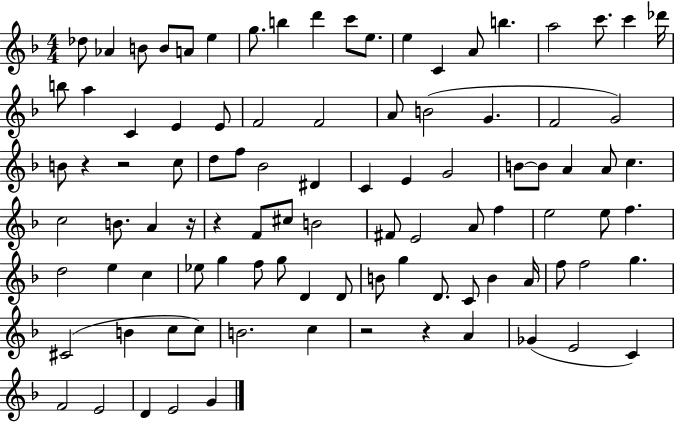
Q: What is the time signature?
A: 4/4